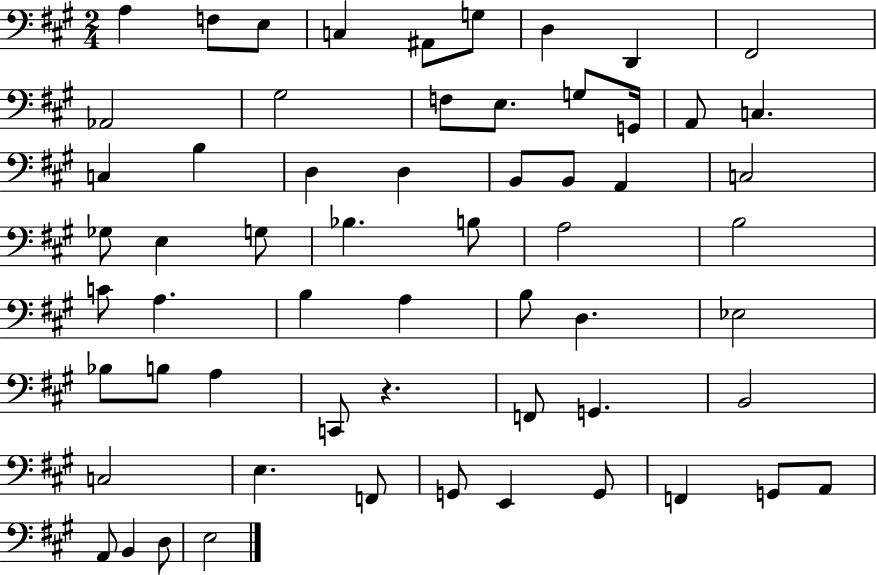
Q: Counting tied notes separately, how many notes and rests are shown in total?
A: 60